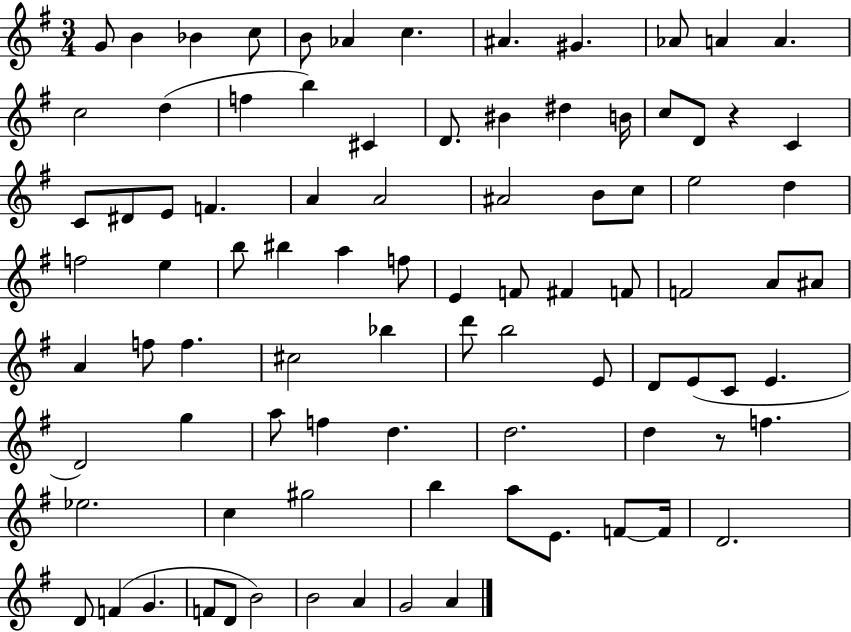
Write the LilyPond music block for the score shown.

{
  \clef treble
  \numericTimeSignature
  \time 3/4
  \key g \major
  g'8 b'4 bes'4 c''8 | b'8 aes'4 c''4. | ais'4. gis'4. | aes'8 a'4 a'4. | \break c''2 d''4( | f''4 b''4) cis'4 | d'8. bis'4 dis''4 b'16 | c''8 d'8 r4 c'4 | \break c'8 dis'8 e'8 f'4. | a'4 a'2 | ais'2 b'8 c''8 | e''2 d''4 | \break f''2 e''4 | b''8 bis''4 a''4 f''8 | e'4 f'8 fis'4 f'8 | f'2 a'8 ais'8 | \break a'4 f''8 f''4. | cis''2 bes''4 | d'''8 b''2 e'8 | d'8 e'8( c'8 e'4. | \break d'2) g''4 | a''8 f''4 d''4. | d''2. | d''4 r8 f''4. | \break ees''2. | c''4 gis''2 | b''4 a''8 e'8. f'8~ f'16 | d'2. | \break d'8 f'4( g'4. | f'8 d'8 b'2) | b'2 a'4 | g'2 a'4 | \break \bar "|."
}